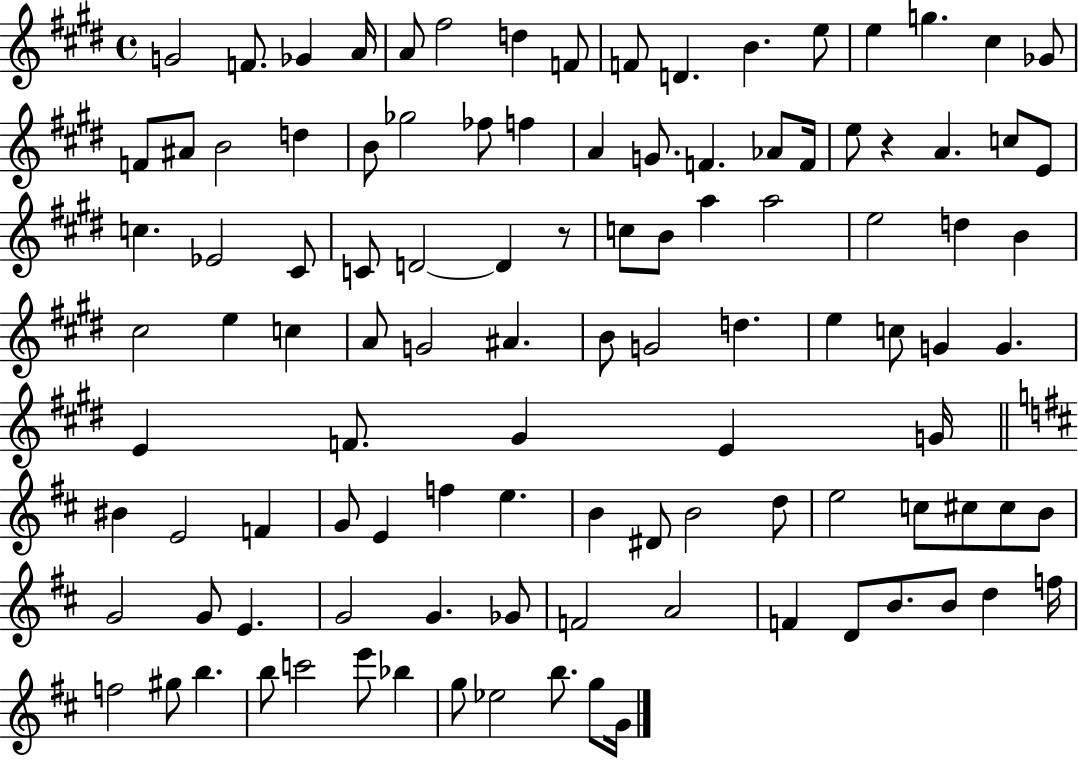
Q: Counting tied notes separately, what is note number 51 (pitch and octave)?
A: G4